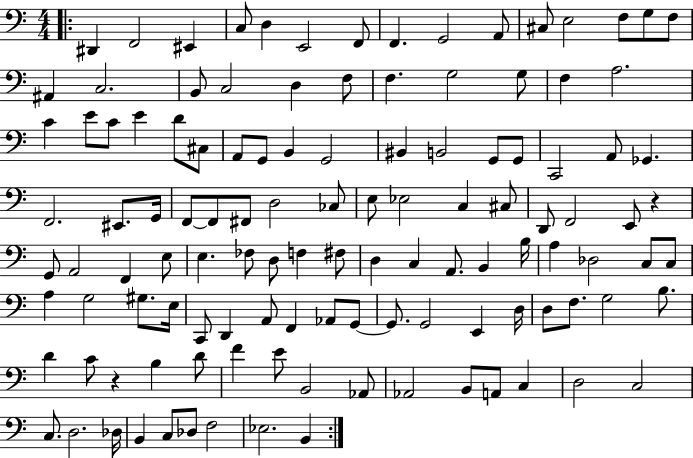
D#2/q F2/h E#2/q C3/e D3/q E2/h F2/e F2/q. G2/h A2/e C#3/e E3/h F3/e G3/e F3/e A#2/q C3/h. B2/e C3/h D3/q F3/e F3/q. G3/h G3/e F3/q A3/h. C4/q E4/e C4/e E4/q D4/e C#3/e A2/e G2/e B2/q G2/h B#2/q B2/h G2/e G2/e C2/h A2/e Gb2/q. F2/h. E#2/e. G2/s F2/e F2/e F#2/e D3/h Cb3/e E3/e Eb3/h C3/q C#3/e D2/e F2/h E2/e R/q G2/e A2/h F2/q E3/e E3/q. Fb3/e D3/e F3/q F#3/e D3/q C3/q A2/e. B2/q B3/s A3/q Db3/h C3/e C3/e A3/q G3/h G#3/e. E3/s C2/e D2/q A2/e F2/q Ab2/e G2/e G2/e. G2/h E2/q D3/s D3/e F3/e. G3/h B3/e. D4/q C4/e R/q B3/q D4/e F4/q E4/e B2/h Ab2/e Ab2/h B2/e A2/e C3/q D3/h C3/h C3/e. D3/h. Db3/s B2/q C3/e Db3/e F3/h Eb3/h. B2/q